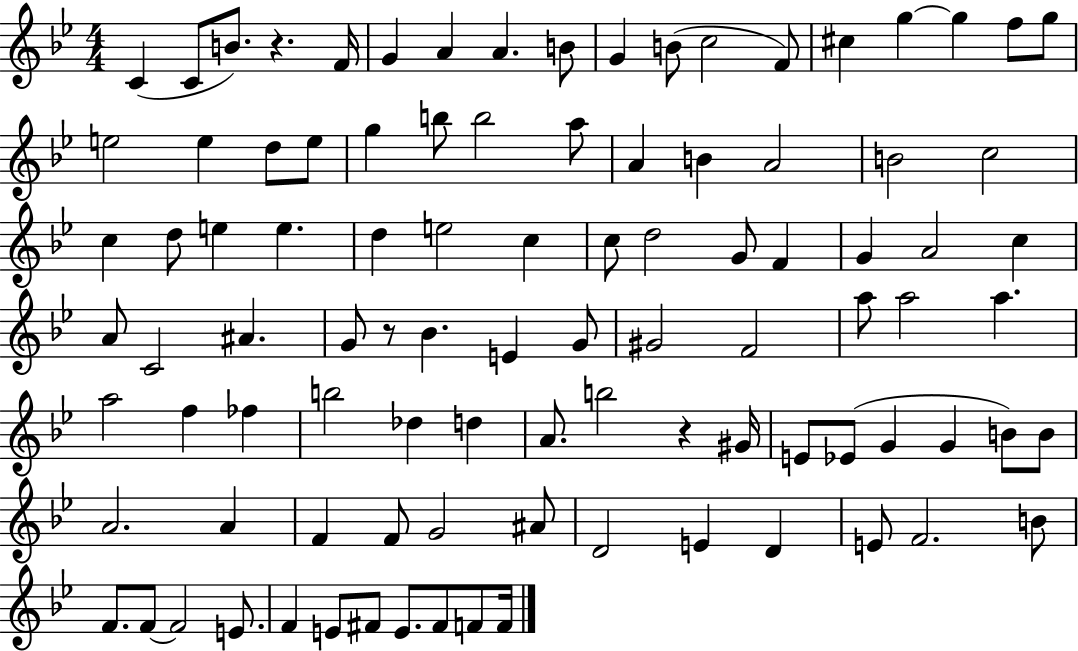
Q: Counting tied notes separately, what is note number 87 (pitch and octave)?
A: E4